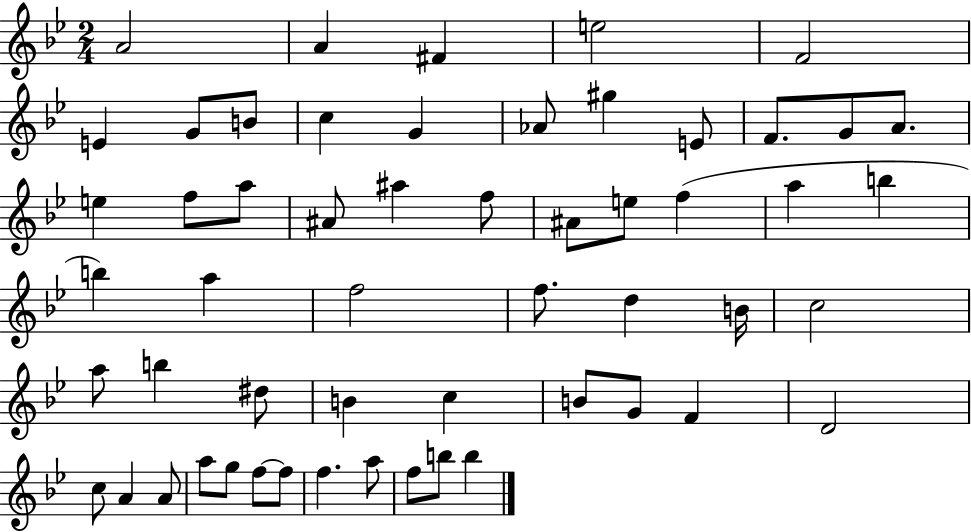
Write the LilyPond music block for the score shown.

{
  \clef treble
  \numericTimeSignature
  \time 2/4
  \key bes \major
  a'2 | a'4 fis'4 | e''2 | f'2 | \break e'4 g'8 b'8 | c''4 g'4 | aes'8 gis''4 e'8 | f'8. g'8 a'8. | \break e''4 f''8 a''8 | ais'8 ais''4 f''8 | ais'8 e''8 f''4( | a''4 b''4 | \break b''4) a''4 | f''2 | f''8. d''4 b'16 | c''2 | \break a''8 b''4 dis''8 | b'4 c''4 | b'8 g'8 f'4 | d'2 | \break c''8 a'4 a'8 | a''8 g''8 f''8~ f''8 | f''4. a''8 | f''8 b''8 b''4 | \break \bar "|."
}